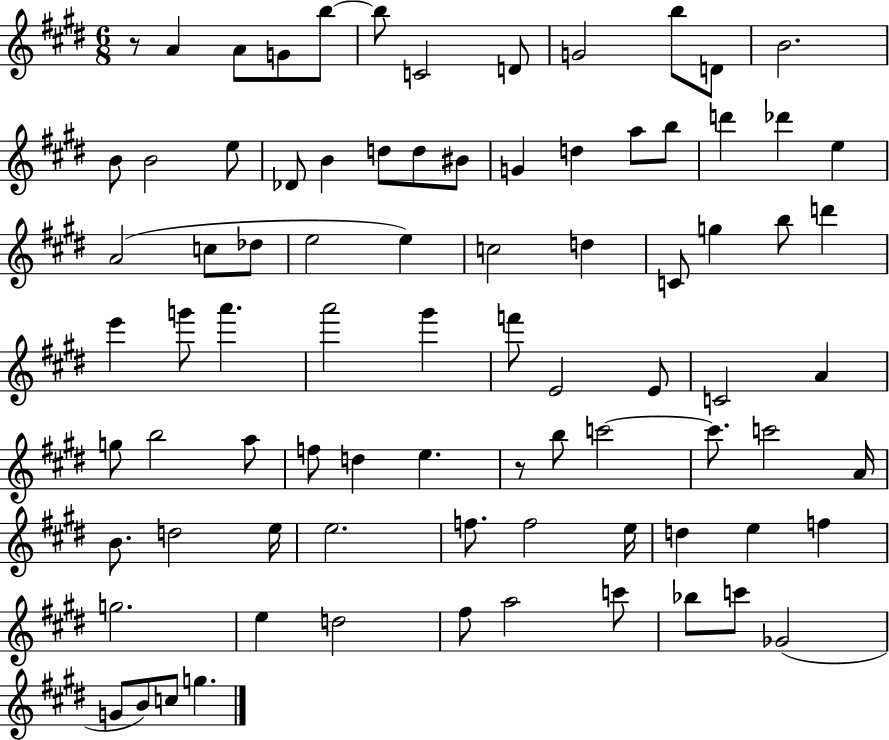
R/e A4/q A4/e G4/e B5/e B5/e C4/h D4/e G4/h B5/e D4/e B4/h. B4/e B4/h E5/e Db4/e B4/q D5/e D5/e B#4/e G4/q D5/q A5/e B5/e D6/q Db6/q E5/q A4/h C5/e Db5/e E5/h E5/q C5/h D5/q C4/e G5/q B5/e D6/q E6/q G6/e A6/q. A6/h G#6/q F6/e E4/h E4/e C4/h A4/q G5/e B5/h A5/e F5/e D5/q E5/q. R/e B5/e C6/h C6/e. C6/h A4/s B4/e. D5/h E5/s E5/h. F5/e. F5/h E5/s D5/q E5/q F5/q G5/h. E5/q D5/h F#5/e A5/h C6/e Bb5/e C6/e Gb4/h G4/e B4/e C5/e G5/q.